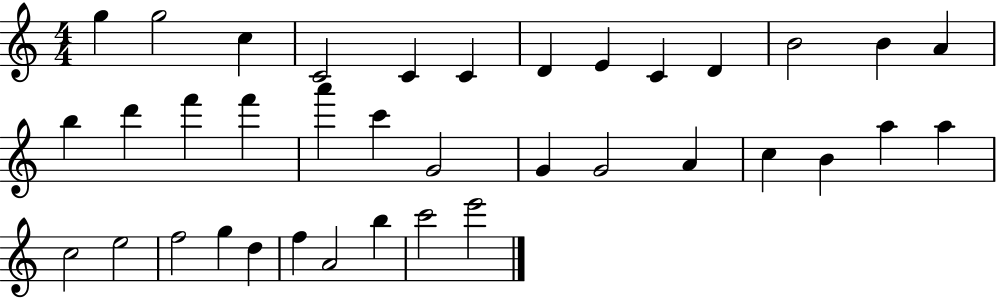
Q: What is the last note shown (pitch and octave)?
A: E6